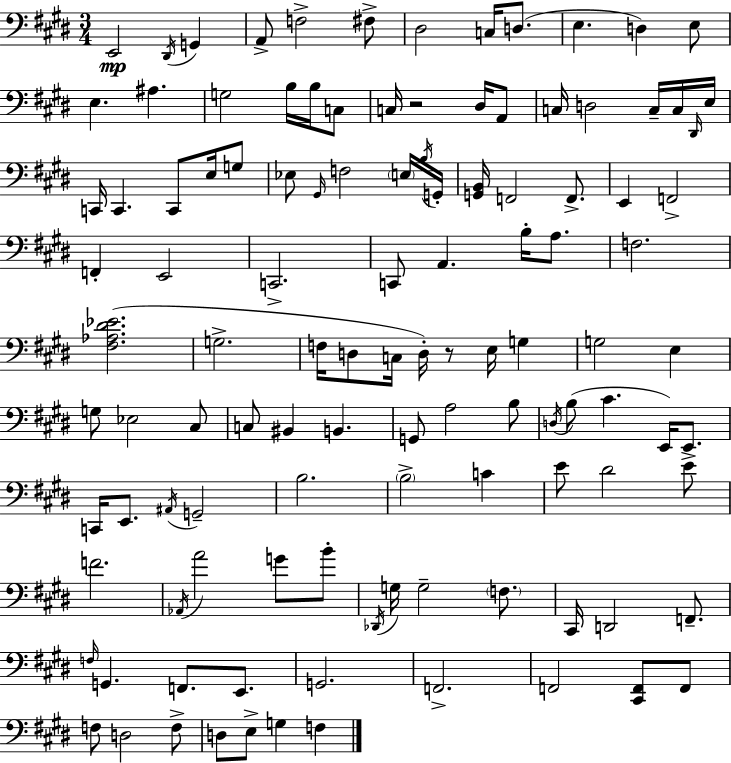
X:1
T:
M:3/4
L:1/8
K:E clef=bass
!mp!E,,4 {/D,,/2} =G,,2 | !accent!A,, !accent!=F,4 !accent!^F, | D,4 =C,/2 (=D,3/2 | E,3 =D,2) E, |
E,3 ^A,3 | =G,4 B,/2 B,/2 =C, | =C,/2 z4 D,/2 A,, | =C,/2 =D,4 !tenuto!=C,/2 =C,/2 {^D,,/2} E,/2 |
=C,,/2 =C,,3 =C,, E,/2 =G, | _E, {G,,/2} =F,4 =E,/2 {/B,/2} .=G,,/2 | [=G,,B,,]/2 =F,,4 !accent!=F,,3/2 | E,,2 !accent!=F,,4 |
.=F,,2 E,,4 | !accent!=C,,6 | =C,, A,,3 .B,/2 A,3/2 | =F,6 |
([F,_A,D_E]6 | !accent!=G,6 | =F,/2 =D, =C,/2 .=D,/2) z E,/2 =G,2 | =G,4 E,2 |
=G, _E,4 C, | =C, ^B,,2 =B,,3 | =G,, A,4 B, | {/=D,/2} (B, C3 E,,/2) E,,3/2 |
=C,,/2 E,,3/2 {/^A,,/2} !tenuto!=G,,4 | B,6 | !accent!B,4 =C2 | E D4 !accent!E |
=F6 | {/_A,,/2} =A4 =G .B | {/_D,,/2} =G,/2 !tenuto!=G,4 =F,3/2 | C,,/2 =D,,4 !tenuto!=F,,3/2 |
{=F,/2} =G,,3 =F,,3/2 E,,3/2 | =G,,6 | !accent!=F,,6 | =F,,4 [C,,=F,,] =F,, |
=F, =D,4 !accent!=F, | =D, !accent!E, =G,2 =F,2 |]